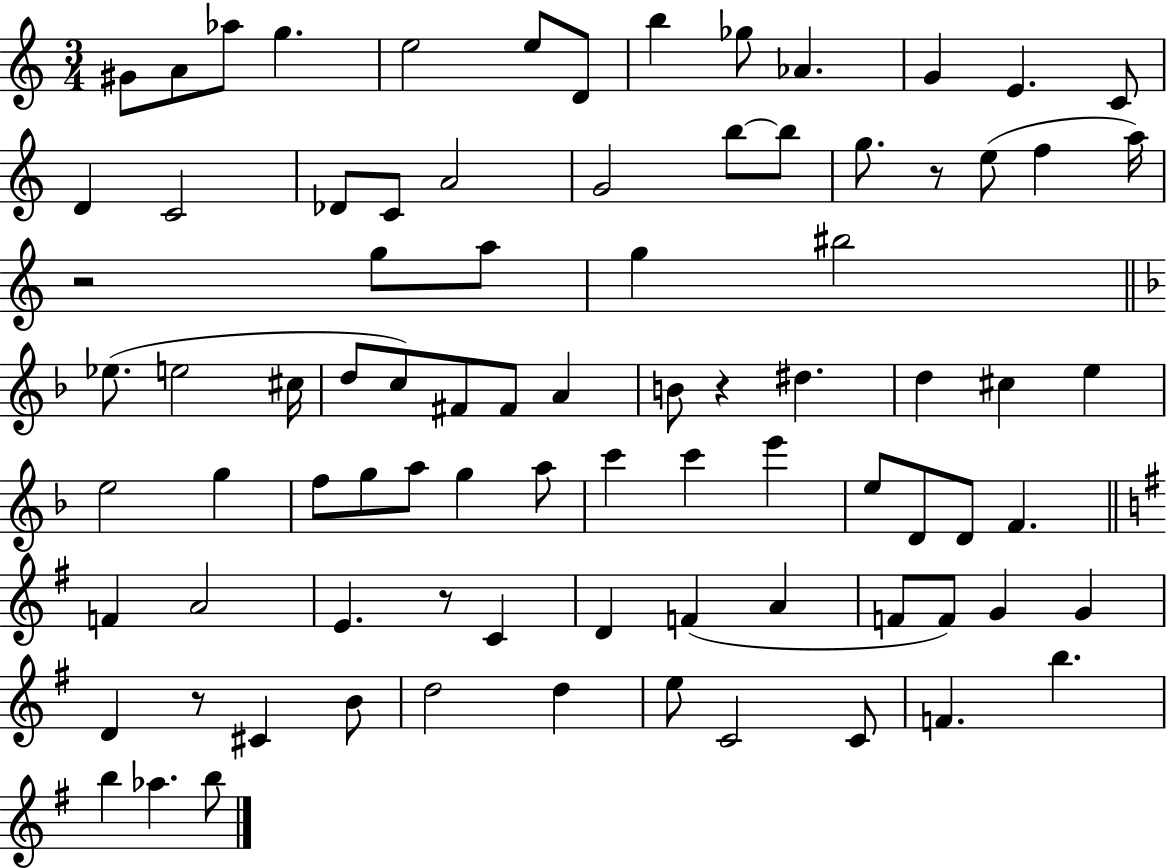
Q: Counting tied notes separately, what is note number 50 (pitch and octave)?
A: C6